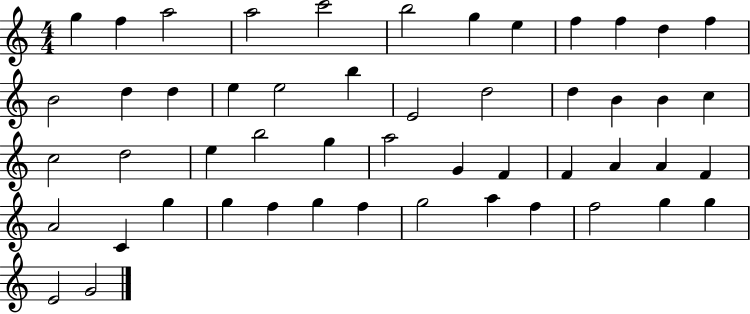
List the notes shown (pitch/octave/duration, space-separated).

G5/q F5/q A5/h A5/h C6/h B5/h G5/q E5/q F5/q F5/q D5/q F5/q B4/h D5/q D5/q E5/q E5/h B5/q E4/h D5/h D5/q B4/q B4/q C5/q C5/h D5/h E5/q B5/h G5/q A5/h G4/q F4/q F4/q A4/q A4/q F4/q A4/h C4/q G5/q G5/q F5/q G5/q F5/q G5/h A5/q F5/q F5/h G5/q G5/q E4/h G4/h